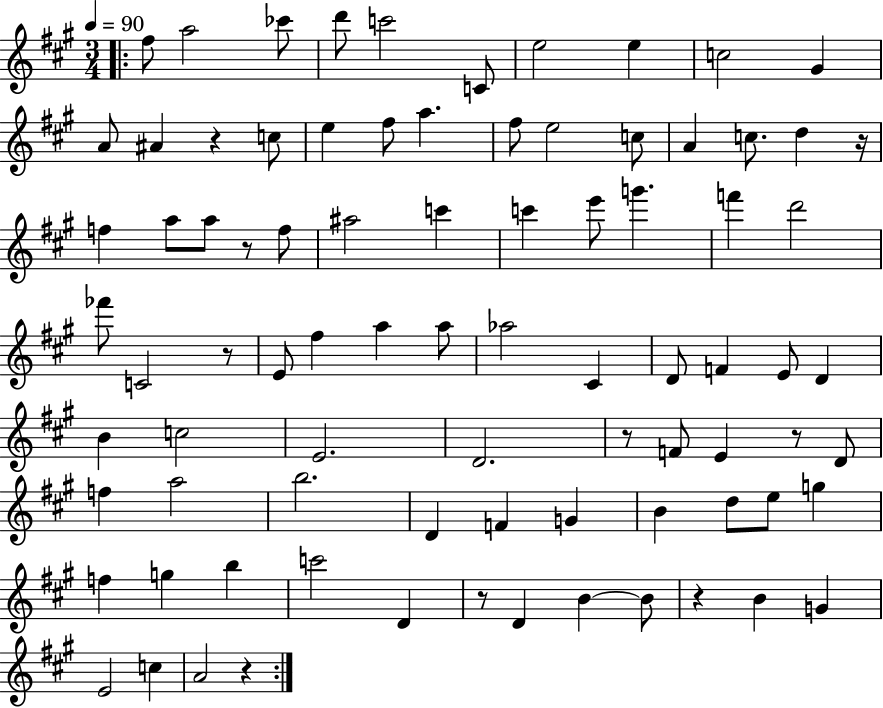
X:1
T:
M:3/4
L:1/8
Q:1/4=90
K:A
|: f a4 _c' | d' =c'4 =C | e4 e2 | =c4 G2 |
A ^A2 z2 =c | e2 f a3 | f e4 =c | A2 =c3/2 d2 z/2 |
=f2 a a z =f | ^a4 =c'2 | =c'2 e' =g'3 | =f'2 d'4 |
_f' =C4 z | E f2 a2 a | _a4 C2 | D =F2 E D2 |
B2 =c4 | E6 | D6 | z =F E2 z D |
=f2 a4 | b6 | D2 =F2 =G2 | B2 d e =g2 |
=f2 =g2 b2 | =c'4 D2 | z D2 B2- B | z2 B2 =G2 |
E4 =c2 | A4 z2 :|